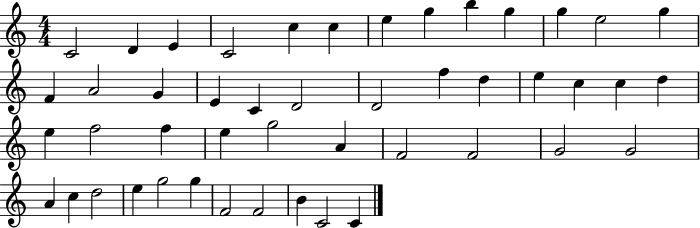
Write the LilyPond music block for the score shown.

{
  \clef treble
  \numericTimeSignature
  \time 4/4
  \key c \major
  c'2 d'4 e'4 | c'2 c''4 c''4 | e''4 g''4 b''4 g''4 | g''4 e''2 g''4 | \break f'4 a'2 g'4 | e'4 c'4 d'2 | d'2 f''4 d''4 | e''4 c''4 c''4 d''4 | \break e''4 f''2 f''4 | e''4 g''2 a'4 | f'2 f'2 | g'2 g'2 | \break a'4 c''4 d''2 | e''4 g''2 g''4 | f'2 f'2 | b'4 c'2 c'4 | \break \bar "|."
}